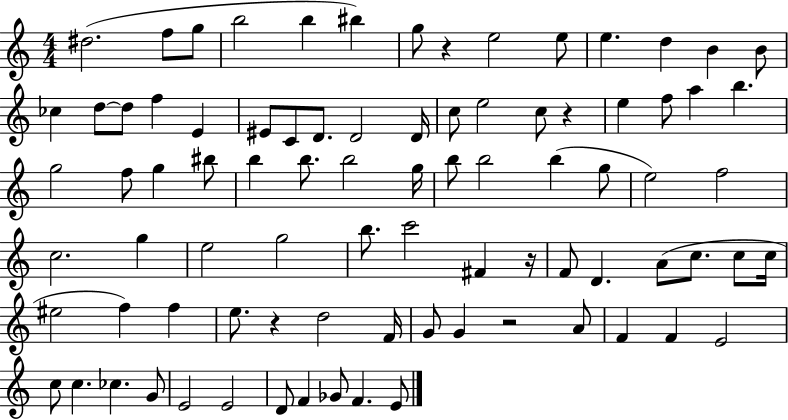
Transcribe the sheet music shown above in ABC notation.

X:1
T:
M:4/4
L:1/8
K:C
(^d6 f g | b4 b2 ^b2) | g z2 e4 e | e3 d2 B2 B |
_c2 d- d f2 E2 | ^E C D3/2 D4 D/2 | c e4 c z2 | e2 f a2 b3 |
g4 f g2 ^b | b2 b3/2 b4 g/2 | b b4 (b2 g | e4) f4 |
c6 g2 | e4 g4 | b3/2 c'4 ^F2 z/2 | F D3 (A c3/2 c c/2 |
^e4 f2) f2 | e3/2 z2 d4 F/2 | G G2 z4 A | F2 F2 E4 |
c c3 _c3 G | E4 E4 | D F2 _G F3 E |]